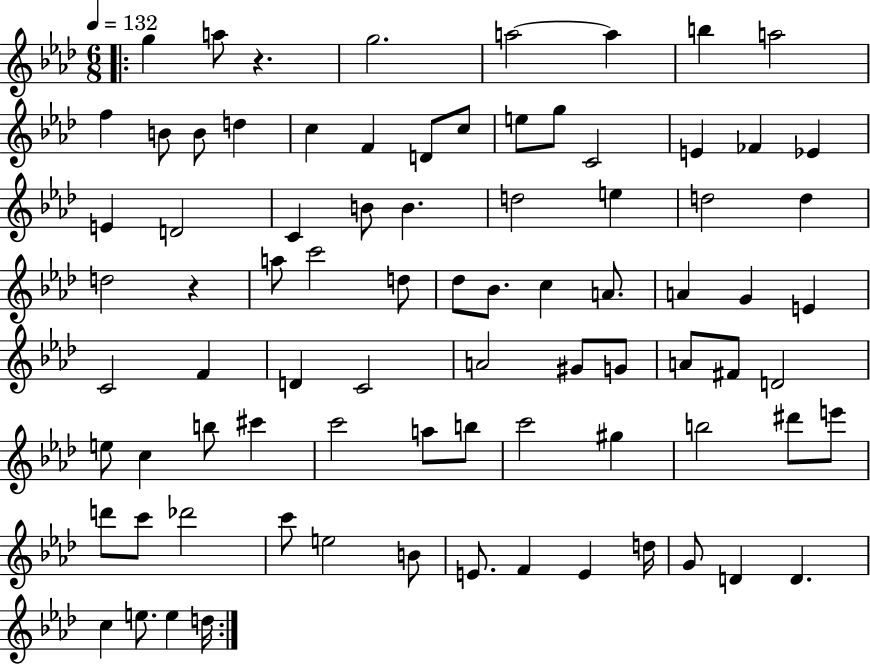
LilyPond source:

{
  \clef treble
  \numericTimeSignature
  \time 6/8
  \key aes \major
  \tempo 4 = 132
  \repeat volta 2 { \bar ".|:" g''4 a''8 r4. | g''2. | a''2~ a''4 | b''4 a''2 | \break f''4 b'8 b'8 d''4 | c''4 f'4 d'8 c''8 | e''8 g''8 c'2 | e'4 fes'4 ees'4 | \break e'4 d'2 | c'4 b'8 b'4. | d''2 e''4 | d''2 d''4 | \break d''2 r4 | a''8 c'''2 d''8 | des''8 bes'8. c''4 a'8. | a'4 g'4 e'4 | \break c'2 f'4 | d'4 c'2 | a'2 gis'8 g'8 | a'8 fis'8 d'2 | \break e''8 c''4 b''8 cis'''4 | c'''2 a''8 b''8 | c'''2 gis''4 | b''2 dis'''8 e'''8 | \break d'''8 c'''8 des'''2 | c'''8 e''2 b'8 | e'8. f'4 e'4 d''16 | g'8 d'4 d'4. | \break c''4 e''8. e''4 d''16 | }
}